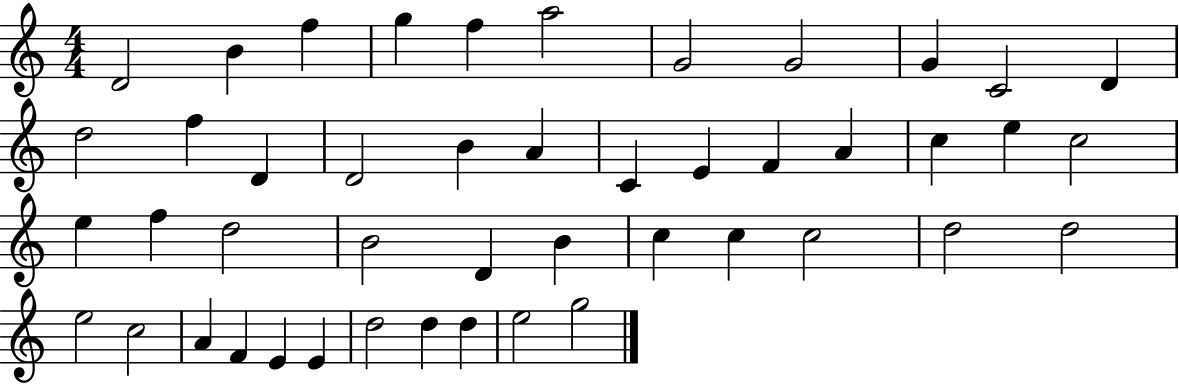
X:1
T:
M:4/4
L:1/8
K:C
D4 B2 f2 | g2 f2 a4 | G4 G4 | G2 C4 D2 |
d4 f2 D2 | D4 B2 A2 | C2 E2 F2 A2 | c2 e2 c4 |
e2 f2 d4 | B4 D2 B2 | c2 c2 c4 | d4 d4 |
e4 c4 | A2 F2 E2 E2 | d4 d2 d2 | e4 g4 |]